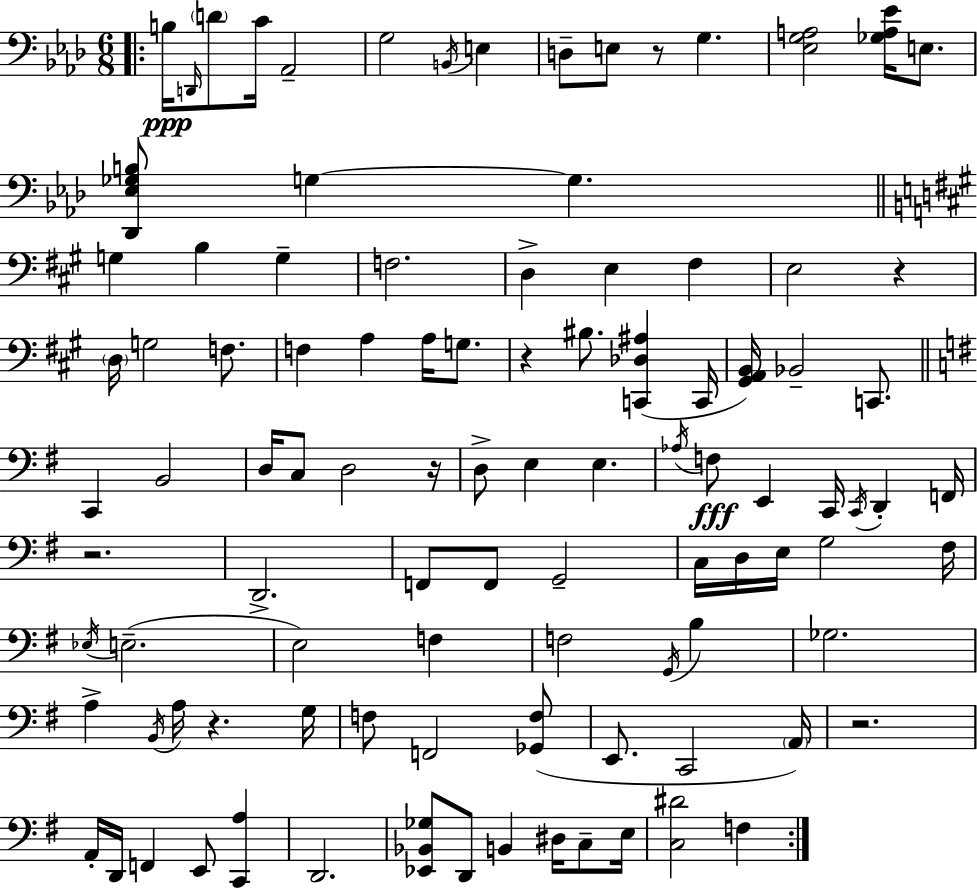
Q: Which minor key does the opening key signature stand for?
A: F minor